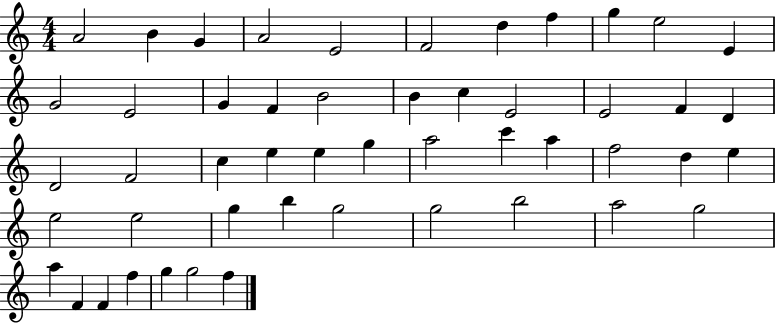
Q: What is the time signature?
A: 4/4